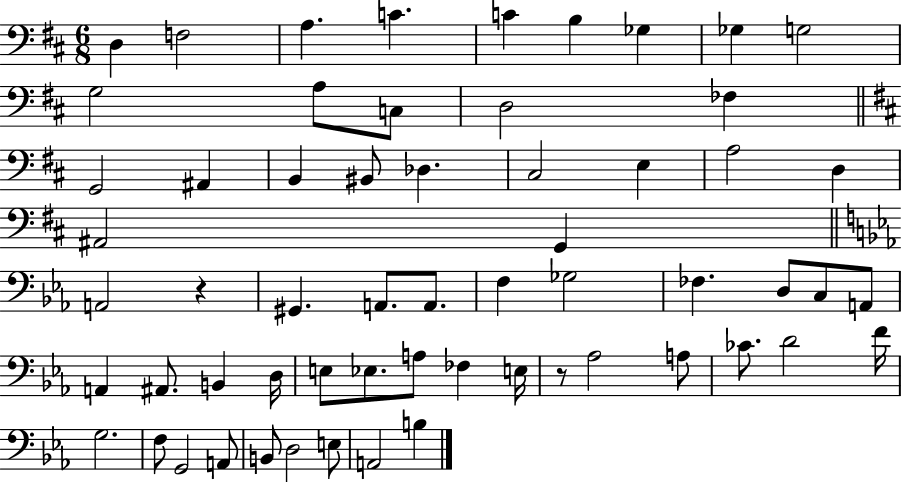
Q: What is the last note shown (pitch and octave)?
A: B3